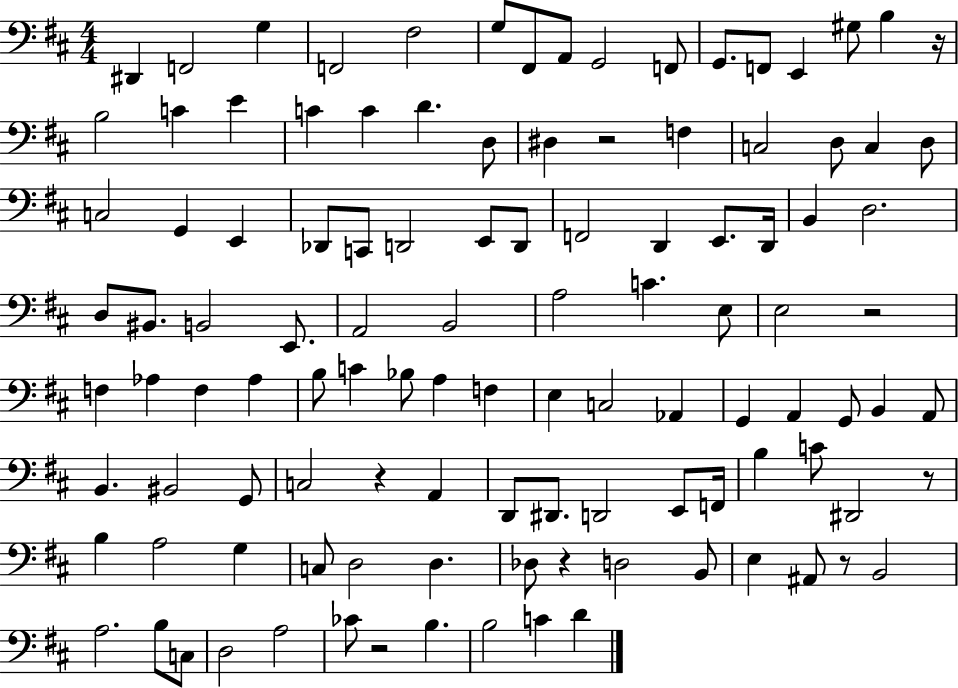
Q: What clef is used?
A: bass